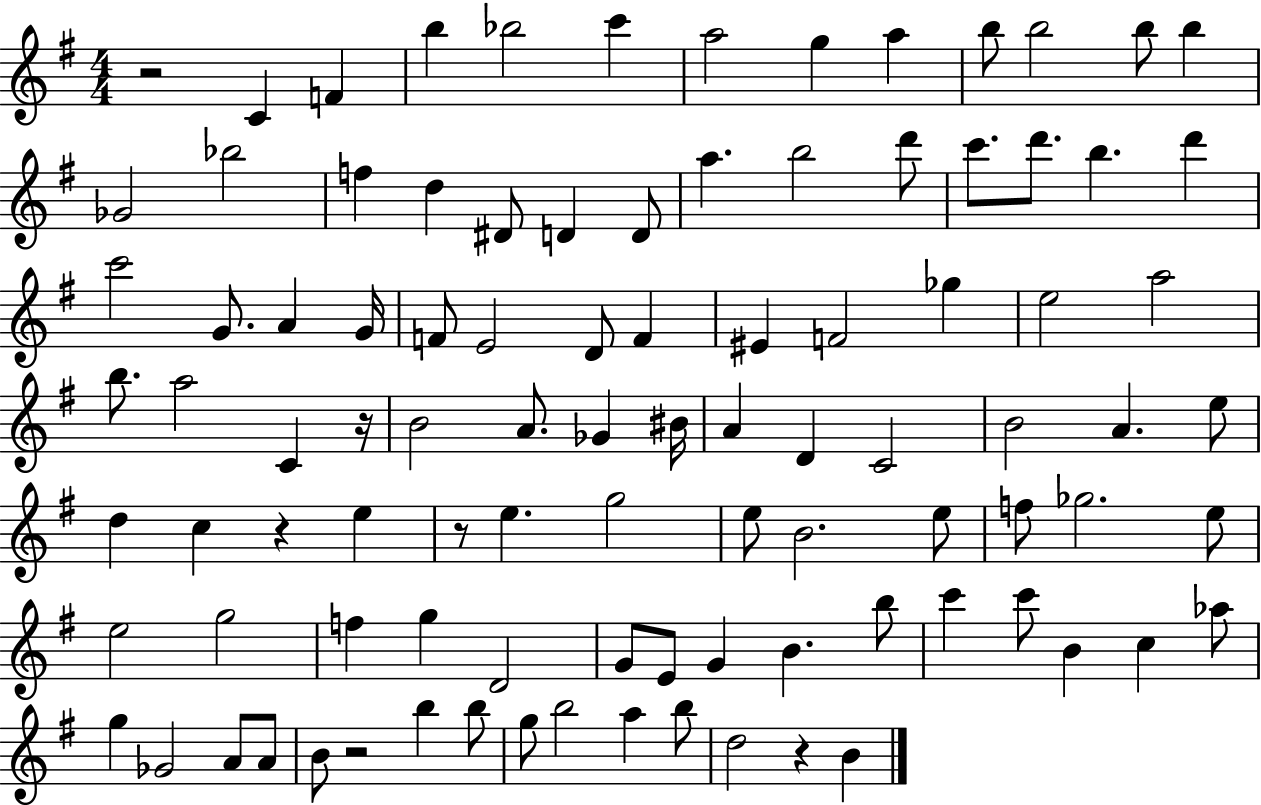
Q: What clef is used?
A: treble